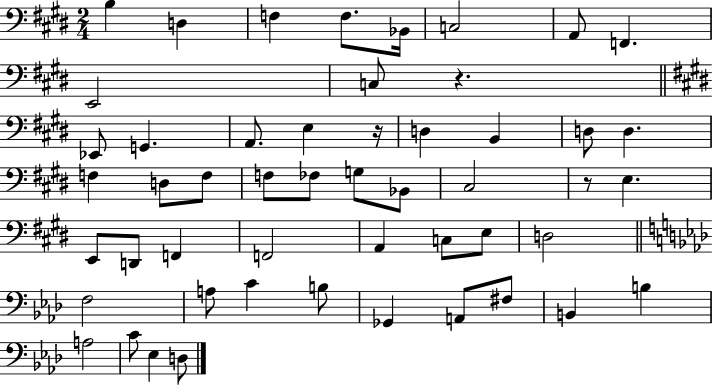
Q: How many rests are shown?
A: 3